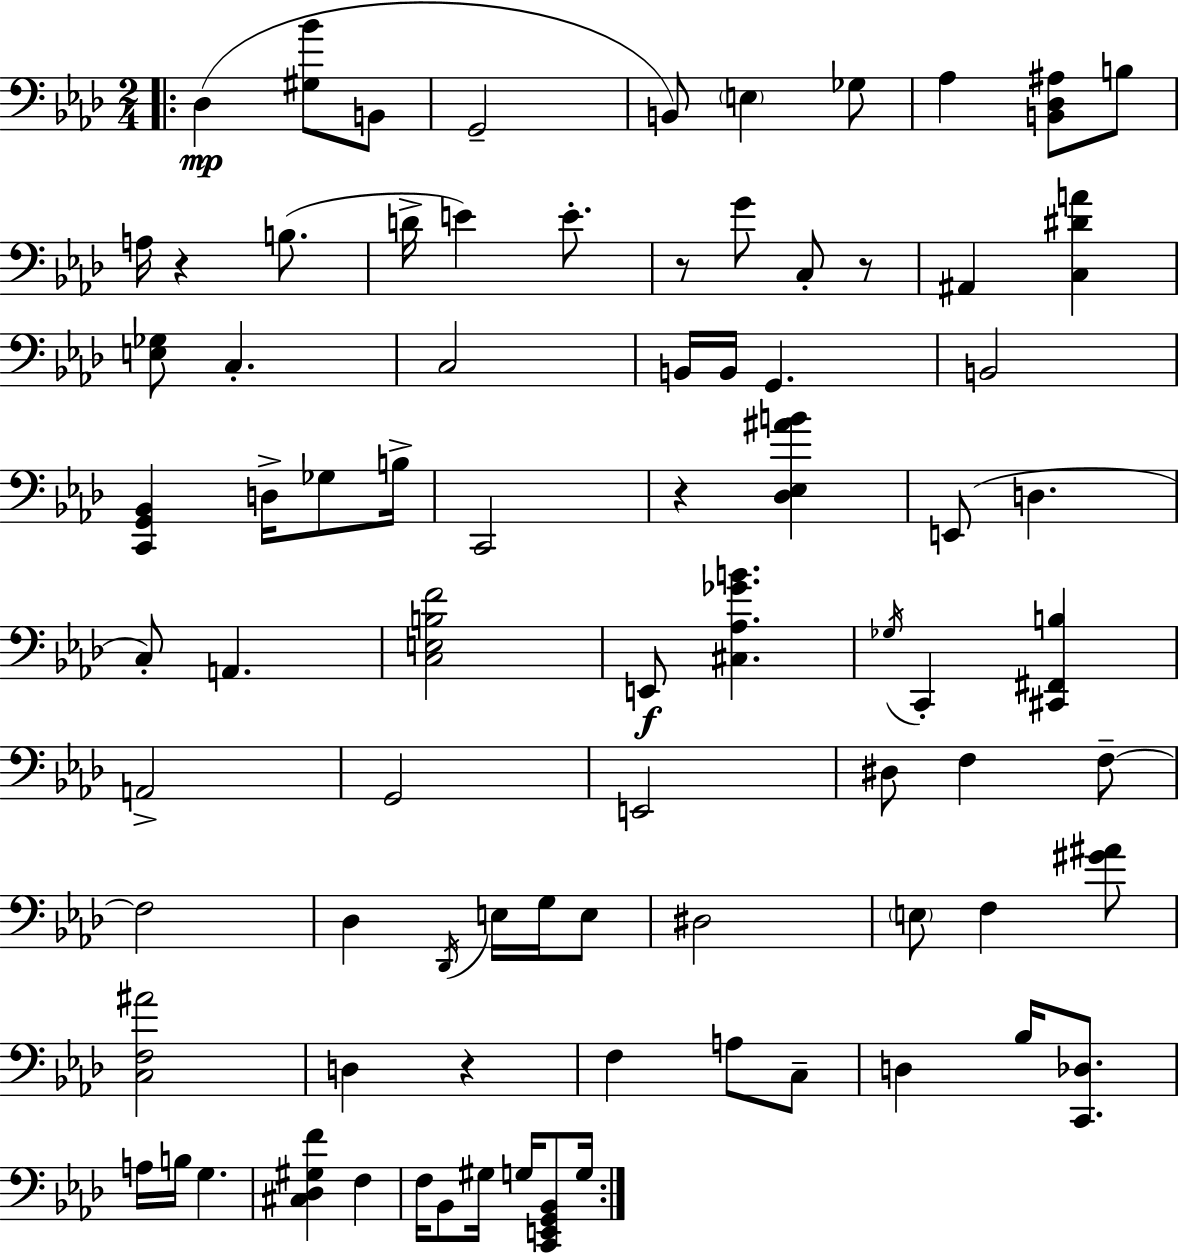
{
  \clef bass
  \numericTimeSignature
  \time 2/4
  \key aes \major
  \repeat volta 2 { \bar ".|:" des4(\mp <gis bes'>8 b,8 | g,2-- | b,8) \parenthesize e4 ges8 | aes4 <b, des ais>8 b8 | \break a16 r4 b8.( | d'16-> e'4) e'8.-. | r8 g'8 c8-. r8 | ais,4 <c dis' a'>4 | \break <e ges>8 c4.-. | c2 | b,16 b,16 g,4. | b,2 | \break <c, g, bes,>4 d16-> ges8 b16-> | c,2 | r4 <des ees ais' b'>4 | e,8( d4. | \break c8-.) a,4. | <c e b f'>2 | e,8\f <cis aes ges' b'>4. | \acciaccatura { ges16 } c,4-. <cis, fis, b>4 | \break a,2-> | g,2 | e,2 | dis8 f4 f8--~ | \break f2 | des4 \acciaccatura { des,16 } e16 g16 e8 | dis2 | \parenthesize e8 f4 <gis' ais'>8 | \break <c f ais'>2 | d4 r4 | f4 a8 c8-- | d4 bes16 <c, des>8. | \break a16 b16 g4. | <cis des gis f'>4 f4 | f16 bes,8 gis16 g16 <c, e, g, bes,>8 g16 | }
}